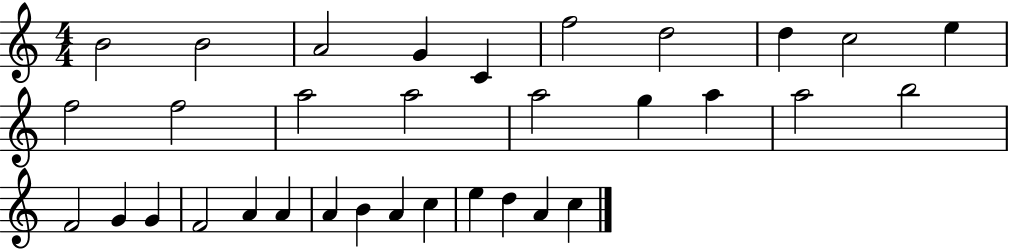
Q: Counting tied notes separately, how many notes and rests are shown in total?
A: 33